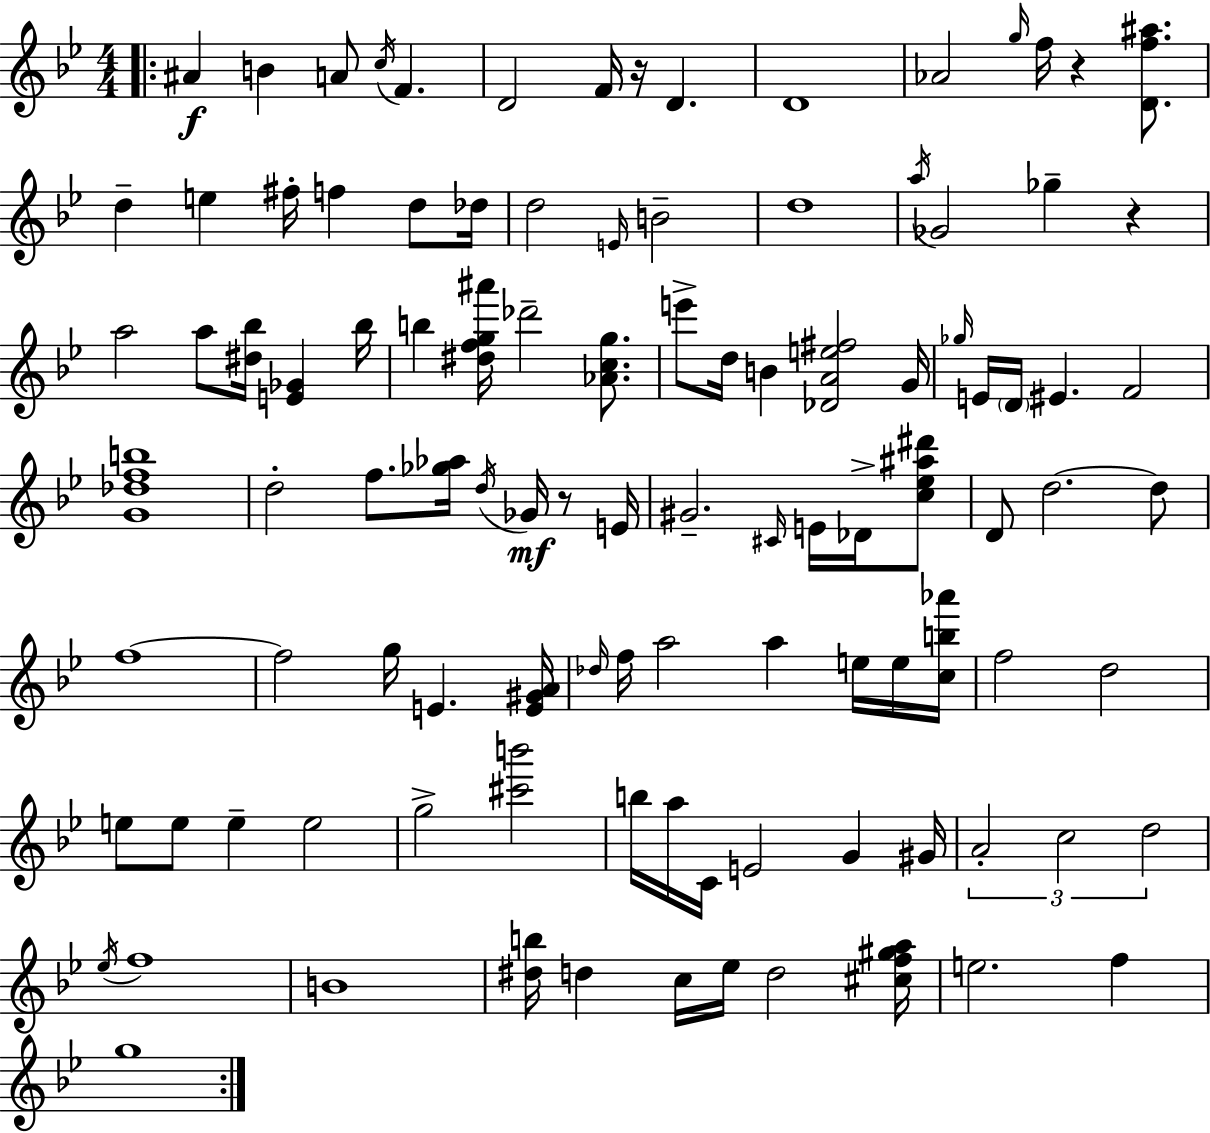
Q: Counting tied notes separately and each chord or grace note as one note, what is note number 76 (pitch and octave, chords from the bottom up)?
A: E5